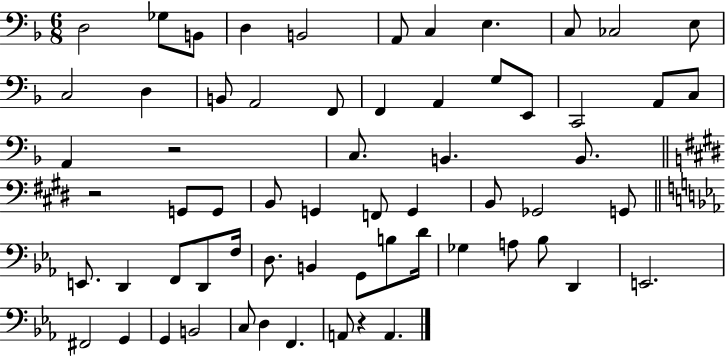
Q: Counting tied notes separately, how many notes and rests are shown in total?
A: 63